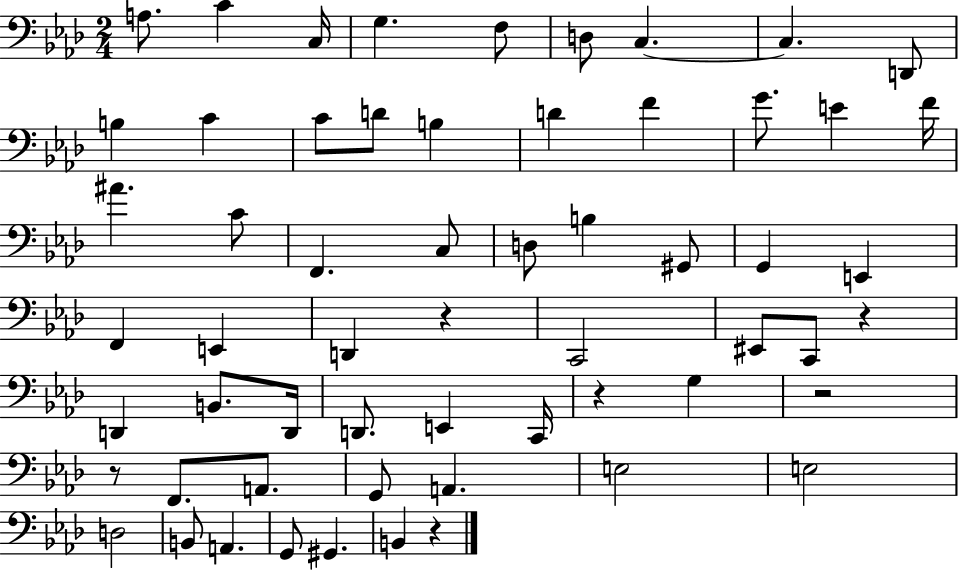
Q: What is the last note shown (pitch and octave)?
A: B2